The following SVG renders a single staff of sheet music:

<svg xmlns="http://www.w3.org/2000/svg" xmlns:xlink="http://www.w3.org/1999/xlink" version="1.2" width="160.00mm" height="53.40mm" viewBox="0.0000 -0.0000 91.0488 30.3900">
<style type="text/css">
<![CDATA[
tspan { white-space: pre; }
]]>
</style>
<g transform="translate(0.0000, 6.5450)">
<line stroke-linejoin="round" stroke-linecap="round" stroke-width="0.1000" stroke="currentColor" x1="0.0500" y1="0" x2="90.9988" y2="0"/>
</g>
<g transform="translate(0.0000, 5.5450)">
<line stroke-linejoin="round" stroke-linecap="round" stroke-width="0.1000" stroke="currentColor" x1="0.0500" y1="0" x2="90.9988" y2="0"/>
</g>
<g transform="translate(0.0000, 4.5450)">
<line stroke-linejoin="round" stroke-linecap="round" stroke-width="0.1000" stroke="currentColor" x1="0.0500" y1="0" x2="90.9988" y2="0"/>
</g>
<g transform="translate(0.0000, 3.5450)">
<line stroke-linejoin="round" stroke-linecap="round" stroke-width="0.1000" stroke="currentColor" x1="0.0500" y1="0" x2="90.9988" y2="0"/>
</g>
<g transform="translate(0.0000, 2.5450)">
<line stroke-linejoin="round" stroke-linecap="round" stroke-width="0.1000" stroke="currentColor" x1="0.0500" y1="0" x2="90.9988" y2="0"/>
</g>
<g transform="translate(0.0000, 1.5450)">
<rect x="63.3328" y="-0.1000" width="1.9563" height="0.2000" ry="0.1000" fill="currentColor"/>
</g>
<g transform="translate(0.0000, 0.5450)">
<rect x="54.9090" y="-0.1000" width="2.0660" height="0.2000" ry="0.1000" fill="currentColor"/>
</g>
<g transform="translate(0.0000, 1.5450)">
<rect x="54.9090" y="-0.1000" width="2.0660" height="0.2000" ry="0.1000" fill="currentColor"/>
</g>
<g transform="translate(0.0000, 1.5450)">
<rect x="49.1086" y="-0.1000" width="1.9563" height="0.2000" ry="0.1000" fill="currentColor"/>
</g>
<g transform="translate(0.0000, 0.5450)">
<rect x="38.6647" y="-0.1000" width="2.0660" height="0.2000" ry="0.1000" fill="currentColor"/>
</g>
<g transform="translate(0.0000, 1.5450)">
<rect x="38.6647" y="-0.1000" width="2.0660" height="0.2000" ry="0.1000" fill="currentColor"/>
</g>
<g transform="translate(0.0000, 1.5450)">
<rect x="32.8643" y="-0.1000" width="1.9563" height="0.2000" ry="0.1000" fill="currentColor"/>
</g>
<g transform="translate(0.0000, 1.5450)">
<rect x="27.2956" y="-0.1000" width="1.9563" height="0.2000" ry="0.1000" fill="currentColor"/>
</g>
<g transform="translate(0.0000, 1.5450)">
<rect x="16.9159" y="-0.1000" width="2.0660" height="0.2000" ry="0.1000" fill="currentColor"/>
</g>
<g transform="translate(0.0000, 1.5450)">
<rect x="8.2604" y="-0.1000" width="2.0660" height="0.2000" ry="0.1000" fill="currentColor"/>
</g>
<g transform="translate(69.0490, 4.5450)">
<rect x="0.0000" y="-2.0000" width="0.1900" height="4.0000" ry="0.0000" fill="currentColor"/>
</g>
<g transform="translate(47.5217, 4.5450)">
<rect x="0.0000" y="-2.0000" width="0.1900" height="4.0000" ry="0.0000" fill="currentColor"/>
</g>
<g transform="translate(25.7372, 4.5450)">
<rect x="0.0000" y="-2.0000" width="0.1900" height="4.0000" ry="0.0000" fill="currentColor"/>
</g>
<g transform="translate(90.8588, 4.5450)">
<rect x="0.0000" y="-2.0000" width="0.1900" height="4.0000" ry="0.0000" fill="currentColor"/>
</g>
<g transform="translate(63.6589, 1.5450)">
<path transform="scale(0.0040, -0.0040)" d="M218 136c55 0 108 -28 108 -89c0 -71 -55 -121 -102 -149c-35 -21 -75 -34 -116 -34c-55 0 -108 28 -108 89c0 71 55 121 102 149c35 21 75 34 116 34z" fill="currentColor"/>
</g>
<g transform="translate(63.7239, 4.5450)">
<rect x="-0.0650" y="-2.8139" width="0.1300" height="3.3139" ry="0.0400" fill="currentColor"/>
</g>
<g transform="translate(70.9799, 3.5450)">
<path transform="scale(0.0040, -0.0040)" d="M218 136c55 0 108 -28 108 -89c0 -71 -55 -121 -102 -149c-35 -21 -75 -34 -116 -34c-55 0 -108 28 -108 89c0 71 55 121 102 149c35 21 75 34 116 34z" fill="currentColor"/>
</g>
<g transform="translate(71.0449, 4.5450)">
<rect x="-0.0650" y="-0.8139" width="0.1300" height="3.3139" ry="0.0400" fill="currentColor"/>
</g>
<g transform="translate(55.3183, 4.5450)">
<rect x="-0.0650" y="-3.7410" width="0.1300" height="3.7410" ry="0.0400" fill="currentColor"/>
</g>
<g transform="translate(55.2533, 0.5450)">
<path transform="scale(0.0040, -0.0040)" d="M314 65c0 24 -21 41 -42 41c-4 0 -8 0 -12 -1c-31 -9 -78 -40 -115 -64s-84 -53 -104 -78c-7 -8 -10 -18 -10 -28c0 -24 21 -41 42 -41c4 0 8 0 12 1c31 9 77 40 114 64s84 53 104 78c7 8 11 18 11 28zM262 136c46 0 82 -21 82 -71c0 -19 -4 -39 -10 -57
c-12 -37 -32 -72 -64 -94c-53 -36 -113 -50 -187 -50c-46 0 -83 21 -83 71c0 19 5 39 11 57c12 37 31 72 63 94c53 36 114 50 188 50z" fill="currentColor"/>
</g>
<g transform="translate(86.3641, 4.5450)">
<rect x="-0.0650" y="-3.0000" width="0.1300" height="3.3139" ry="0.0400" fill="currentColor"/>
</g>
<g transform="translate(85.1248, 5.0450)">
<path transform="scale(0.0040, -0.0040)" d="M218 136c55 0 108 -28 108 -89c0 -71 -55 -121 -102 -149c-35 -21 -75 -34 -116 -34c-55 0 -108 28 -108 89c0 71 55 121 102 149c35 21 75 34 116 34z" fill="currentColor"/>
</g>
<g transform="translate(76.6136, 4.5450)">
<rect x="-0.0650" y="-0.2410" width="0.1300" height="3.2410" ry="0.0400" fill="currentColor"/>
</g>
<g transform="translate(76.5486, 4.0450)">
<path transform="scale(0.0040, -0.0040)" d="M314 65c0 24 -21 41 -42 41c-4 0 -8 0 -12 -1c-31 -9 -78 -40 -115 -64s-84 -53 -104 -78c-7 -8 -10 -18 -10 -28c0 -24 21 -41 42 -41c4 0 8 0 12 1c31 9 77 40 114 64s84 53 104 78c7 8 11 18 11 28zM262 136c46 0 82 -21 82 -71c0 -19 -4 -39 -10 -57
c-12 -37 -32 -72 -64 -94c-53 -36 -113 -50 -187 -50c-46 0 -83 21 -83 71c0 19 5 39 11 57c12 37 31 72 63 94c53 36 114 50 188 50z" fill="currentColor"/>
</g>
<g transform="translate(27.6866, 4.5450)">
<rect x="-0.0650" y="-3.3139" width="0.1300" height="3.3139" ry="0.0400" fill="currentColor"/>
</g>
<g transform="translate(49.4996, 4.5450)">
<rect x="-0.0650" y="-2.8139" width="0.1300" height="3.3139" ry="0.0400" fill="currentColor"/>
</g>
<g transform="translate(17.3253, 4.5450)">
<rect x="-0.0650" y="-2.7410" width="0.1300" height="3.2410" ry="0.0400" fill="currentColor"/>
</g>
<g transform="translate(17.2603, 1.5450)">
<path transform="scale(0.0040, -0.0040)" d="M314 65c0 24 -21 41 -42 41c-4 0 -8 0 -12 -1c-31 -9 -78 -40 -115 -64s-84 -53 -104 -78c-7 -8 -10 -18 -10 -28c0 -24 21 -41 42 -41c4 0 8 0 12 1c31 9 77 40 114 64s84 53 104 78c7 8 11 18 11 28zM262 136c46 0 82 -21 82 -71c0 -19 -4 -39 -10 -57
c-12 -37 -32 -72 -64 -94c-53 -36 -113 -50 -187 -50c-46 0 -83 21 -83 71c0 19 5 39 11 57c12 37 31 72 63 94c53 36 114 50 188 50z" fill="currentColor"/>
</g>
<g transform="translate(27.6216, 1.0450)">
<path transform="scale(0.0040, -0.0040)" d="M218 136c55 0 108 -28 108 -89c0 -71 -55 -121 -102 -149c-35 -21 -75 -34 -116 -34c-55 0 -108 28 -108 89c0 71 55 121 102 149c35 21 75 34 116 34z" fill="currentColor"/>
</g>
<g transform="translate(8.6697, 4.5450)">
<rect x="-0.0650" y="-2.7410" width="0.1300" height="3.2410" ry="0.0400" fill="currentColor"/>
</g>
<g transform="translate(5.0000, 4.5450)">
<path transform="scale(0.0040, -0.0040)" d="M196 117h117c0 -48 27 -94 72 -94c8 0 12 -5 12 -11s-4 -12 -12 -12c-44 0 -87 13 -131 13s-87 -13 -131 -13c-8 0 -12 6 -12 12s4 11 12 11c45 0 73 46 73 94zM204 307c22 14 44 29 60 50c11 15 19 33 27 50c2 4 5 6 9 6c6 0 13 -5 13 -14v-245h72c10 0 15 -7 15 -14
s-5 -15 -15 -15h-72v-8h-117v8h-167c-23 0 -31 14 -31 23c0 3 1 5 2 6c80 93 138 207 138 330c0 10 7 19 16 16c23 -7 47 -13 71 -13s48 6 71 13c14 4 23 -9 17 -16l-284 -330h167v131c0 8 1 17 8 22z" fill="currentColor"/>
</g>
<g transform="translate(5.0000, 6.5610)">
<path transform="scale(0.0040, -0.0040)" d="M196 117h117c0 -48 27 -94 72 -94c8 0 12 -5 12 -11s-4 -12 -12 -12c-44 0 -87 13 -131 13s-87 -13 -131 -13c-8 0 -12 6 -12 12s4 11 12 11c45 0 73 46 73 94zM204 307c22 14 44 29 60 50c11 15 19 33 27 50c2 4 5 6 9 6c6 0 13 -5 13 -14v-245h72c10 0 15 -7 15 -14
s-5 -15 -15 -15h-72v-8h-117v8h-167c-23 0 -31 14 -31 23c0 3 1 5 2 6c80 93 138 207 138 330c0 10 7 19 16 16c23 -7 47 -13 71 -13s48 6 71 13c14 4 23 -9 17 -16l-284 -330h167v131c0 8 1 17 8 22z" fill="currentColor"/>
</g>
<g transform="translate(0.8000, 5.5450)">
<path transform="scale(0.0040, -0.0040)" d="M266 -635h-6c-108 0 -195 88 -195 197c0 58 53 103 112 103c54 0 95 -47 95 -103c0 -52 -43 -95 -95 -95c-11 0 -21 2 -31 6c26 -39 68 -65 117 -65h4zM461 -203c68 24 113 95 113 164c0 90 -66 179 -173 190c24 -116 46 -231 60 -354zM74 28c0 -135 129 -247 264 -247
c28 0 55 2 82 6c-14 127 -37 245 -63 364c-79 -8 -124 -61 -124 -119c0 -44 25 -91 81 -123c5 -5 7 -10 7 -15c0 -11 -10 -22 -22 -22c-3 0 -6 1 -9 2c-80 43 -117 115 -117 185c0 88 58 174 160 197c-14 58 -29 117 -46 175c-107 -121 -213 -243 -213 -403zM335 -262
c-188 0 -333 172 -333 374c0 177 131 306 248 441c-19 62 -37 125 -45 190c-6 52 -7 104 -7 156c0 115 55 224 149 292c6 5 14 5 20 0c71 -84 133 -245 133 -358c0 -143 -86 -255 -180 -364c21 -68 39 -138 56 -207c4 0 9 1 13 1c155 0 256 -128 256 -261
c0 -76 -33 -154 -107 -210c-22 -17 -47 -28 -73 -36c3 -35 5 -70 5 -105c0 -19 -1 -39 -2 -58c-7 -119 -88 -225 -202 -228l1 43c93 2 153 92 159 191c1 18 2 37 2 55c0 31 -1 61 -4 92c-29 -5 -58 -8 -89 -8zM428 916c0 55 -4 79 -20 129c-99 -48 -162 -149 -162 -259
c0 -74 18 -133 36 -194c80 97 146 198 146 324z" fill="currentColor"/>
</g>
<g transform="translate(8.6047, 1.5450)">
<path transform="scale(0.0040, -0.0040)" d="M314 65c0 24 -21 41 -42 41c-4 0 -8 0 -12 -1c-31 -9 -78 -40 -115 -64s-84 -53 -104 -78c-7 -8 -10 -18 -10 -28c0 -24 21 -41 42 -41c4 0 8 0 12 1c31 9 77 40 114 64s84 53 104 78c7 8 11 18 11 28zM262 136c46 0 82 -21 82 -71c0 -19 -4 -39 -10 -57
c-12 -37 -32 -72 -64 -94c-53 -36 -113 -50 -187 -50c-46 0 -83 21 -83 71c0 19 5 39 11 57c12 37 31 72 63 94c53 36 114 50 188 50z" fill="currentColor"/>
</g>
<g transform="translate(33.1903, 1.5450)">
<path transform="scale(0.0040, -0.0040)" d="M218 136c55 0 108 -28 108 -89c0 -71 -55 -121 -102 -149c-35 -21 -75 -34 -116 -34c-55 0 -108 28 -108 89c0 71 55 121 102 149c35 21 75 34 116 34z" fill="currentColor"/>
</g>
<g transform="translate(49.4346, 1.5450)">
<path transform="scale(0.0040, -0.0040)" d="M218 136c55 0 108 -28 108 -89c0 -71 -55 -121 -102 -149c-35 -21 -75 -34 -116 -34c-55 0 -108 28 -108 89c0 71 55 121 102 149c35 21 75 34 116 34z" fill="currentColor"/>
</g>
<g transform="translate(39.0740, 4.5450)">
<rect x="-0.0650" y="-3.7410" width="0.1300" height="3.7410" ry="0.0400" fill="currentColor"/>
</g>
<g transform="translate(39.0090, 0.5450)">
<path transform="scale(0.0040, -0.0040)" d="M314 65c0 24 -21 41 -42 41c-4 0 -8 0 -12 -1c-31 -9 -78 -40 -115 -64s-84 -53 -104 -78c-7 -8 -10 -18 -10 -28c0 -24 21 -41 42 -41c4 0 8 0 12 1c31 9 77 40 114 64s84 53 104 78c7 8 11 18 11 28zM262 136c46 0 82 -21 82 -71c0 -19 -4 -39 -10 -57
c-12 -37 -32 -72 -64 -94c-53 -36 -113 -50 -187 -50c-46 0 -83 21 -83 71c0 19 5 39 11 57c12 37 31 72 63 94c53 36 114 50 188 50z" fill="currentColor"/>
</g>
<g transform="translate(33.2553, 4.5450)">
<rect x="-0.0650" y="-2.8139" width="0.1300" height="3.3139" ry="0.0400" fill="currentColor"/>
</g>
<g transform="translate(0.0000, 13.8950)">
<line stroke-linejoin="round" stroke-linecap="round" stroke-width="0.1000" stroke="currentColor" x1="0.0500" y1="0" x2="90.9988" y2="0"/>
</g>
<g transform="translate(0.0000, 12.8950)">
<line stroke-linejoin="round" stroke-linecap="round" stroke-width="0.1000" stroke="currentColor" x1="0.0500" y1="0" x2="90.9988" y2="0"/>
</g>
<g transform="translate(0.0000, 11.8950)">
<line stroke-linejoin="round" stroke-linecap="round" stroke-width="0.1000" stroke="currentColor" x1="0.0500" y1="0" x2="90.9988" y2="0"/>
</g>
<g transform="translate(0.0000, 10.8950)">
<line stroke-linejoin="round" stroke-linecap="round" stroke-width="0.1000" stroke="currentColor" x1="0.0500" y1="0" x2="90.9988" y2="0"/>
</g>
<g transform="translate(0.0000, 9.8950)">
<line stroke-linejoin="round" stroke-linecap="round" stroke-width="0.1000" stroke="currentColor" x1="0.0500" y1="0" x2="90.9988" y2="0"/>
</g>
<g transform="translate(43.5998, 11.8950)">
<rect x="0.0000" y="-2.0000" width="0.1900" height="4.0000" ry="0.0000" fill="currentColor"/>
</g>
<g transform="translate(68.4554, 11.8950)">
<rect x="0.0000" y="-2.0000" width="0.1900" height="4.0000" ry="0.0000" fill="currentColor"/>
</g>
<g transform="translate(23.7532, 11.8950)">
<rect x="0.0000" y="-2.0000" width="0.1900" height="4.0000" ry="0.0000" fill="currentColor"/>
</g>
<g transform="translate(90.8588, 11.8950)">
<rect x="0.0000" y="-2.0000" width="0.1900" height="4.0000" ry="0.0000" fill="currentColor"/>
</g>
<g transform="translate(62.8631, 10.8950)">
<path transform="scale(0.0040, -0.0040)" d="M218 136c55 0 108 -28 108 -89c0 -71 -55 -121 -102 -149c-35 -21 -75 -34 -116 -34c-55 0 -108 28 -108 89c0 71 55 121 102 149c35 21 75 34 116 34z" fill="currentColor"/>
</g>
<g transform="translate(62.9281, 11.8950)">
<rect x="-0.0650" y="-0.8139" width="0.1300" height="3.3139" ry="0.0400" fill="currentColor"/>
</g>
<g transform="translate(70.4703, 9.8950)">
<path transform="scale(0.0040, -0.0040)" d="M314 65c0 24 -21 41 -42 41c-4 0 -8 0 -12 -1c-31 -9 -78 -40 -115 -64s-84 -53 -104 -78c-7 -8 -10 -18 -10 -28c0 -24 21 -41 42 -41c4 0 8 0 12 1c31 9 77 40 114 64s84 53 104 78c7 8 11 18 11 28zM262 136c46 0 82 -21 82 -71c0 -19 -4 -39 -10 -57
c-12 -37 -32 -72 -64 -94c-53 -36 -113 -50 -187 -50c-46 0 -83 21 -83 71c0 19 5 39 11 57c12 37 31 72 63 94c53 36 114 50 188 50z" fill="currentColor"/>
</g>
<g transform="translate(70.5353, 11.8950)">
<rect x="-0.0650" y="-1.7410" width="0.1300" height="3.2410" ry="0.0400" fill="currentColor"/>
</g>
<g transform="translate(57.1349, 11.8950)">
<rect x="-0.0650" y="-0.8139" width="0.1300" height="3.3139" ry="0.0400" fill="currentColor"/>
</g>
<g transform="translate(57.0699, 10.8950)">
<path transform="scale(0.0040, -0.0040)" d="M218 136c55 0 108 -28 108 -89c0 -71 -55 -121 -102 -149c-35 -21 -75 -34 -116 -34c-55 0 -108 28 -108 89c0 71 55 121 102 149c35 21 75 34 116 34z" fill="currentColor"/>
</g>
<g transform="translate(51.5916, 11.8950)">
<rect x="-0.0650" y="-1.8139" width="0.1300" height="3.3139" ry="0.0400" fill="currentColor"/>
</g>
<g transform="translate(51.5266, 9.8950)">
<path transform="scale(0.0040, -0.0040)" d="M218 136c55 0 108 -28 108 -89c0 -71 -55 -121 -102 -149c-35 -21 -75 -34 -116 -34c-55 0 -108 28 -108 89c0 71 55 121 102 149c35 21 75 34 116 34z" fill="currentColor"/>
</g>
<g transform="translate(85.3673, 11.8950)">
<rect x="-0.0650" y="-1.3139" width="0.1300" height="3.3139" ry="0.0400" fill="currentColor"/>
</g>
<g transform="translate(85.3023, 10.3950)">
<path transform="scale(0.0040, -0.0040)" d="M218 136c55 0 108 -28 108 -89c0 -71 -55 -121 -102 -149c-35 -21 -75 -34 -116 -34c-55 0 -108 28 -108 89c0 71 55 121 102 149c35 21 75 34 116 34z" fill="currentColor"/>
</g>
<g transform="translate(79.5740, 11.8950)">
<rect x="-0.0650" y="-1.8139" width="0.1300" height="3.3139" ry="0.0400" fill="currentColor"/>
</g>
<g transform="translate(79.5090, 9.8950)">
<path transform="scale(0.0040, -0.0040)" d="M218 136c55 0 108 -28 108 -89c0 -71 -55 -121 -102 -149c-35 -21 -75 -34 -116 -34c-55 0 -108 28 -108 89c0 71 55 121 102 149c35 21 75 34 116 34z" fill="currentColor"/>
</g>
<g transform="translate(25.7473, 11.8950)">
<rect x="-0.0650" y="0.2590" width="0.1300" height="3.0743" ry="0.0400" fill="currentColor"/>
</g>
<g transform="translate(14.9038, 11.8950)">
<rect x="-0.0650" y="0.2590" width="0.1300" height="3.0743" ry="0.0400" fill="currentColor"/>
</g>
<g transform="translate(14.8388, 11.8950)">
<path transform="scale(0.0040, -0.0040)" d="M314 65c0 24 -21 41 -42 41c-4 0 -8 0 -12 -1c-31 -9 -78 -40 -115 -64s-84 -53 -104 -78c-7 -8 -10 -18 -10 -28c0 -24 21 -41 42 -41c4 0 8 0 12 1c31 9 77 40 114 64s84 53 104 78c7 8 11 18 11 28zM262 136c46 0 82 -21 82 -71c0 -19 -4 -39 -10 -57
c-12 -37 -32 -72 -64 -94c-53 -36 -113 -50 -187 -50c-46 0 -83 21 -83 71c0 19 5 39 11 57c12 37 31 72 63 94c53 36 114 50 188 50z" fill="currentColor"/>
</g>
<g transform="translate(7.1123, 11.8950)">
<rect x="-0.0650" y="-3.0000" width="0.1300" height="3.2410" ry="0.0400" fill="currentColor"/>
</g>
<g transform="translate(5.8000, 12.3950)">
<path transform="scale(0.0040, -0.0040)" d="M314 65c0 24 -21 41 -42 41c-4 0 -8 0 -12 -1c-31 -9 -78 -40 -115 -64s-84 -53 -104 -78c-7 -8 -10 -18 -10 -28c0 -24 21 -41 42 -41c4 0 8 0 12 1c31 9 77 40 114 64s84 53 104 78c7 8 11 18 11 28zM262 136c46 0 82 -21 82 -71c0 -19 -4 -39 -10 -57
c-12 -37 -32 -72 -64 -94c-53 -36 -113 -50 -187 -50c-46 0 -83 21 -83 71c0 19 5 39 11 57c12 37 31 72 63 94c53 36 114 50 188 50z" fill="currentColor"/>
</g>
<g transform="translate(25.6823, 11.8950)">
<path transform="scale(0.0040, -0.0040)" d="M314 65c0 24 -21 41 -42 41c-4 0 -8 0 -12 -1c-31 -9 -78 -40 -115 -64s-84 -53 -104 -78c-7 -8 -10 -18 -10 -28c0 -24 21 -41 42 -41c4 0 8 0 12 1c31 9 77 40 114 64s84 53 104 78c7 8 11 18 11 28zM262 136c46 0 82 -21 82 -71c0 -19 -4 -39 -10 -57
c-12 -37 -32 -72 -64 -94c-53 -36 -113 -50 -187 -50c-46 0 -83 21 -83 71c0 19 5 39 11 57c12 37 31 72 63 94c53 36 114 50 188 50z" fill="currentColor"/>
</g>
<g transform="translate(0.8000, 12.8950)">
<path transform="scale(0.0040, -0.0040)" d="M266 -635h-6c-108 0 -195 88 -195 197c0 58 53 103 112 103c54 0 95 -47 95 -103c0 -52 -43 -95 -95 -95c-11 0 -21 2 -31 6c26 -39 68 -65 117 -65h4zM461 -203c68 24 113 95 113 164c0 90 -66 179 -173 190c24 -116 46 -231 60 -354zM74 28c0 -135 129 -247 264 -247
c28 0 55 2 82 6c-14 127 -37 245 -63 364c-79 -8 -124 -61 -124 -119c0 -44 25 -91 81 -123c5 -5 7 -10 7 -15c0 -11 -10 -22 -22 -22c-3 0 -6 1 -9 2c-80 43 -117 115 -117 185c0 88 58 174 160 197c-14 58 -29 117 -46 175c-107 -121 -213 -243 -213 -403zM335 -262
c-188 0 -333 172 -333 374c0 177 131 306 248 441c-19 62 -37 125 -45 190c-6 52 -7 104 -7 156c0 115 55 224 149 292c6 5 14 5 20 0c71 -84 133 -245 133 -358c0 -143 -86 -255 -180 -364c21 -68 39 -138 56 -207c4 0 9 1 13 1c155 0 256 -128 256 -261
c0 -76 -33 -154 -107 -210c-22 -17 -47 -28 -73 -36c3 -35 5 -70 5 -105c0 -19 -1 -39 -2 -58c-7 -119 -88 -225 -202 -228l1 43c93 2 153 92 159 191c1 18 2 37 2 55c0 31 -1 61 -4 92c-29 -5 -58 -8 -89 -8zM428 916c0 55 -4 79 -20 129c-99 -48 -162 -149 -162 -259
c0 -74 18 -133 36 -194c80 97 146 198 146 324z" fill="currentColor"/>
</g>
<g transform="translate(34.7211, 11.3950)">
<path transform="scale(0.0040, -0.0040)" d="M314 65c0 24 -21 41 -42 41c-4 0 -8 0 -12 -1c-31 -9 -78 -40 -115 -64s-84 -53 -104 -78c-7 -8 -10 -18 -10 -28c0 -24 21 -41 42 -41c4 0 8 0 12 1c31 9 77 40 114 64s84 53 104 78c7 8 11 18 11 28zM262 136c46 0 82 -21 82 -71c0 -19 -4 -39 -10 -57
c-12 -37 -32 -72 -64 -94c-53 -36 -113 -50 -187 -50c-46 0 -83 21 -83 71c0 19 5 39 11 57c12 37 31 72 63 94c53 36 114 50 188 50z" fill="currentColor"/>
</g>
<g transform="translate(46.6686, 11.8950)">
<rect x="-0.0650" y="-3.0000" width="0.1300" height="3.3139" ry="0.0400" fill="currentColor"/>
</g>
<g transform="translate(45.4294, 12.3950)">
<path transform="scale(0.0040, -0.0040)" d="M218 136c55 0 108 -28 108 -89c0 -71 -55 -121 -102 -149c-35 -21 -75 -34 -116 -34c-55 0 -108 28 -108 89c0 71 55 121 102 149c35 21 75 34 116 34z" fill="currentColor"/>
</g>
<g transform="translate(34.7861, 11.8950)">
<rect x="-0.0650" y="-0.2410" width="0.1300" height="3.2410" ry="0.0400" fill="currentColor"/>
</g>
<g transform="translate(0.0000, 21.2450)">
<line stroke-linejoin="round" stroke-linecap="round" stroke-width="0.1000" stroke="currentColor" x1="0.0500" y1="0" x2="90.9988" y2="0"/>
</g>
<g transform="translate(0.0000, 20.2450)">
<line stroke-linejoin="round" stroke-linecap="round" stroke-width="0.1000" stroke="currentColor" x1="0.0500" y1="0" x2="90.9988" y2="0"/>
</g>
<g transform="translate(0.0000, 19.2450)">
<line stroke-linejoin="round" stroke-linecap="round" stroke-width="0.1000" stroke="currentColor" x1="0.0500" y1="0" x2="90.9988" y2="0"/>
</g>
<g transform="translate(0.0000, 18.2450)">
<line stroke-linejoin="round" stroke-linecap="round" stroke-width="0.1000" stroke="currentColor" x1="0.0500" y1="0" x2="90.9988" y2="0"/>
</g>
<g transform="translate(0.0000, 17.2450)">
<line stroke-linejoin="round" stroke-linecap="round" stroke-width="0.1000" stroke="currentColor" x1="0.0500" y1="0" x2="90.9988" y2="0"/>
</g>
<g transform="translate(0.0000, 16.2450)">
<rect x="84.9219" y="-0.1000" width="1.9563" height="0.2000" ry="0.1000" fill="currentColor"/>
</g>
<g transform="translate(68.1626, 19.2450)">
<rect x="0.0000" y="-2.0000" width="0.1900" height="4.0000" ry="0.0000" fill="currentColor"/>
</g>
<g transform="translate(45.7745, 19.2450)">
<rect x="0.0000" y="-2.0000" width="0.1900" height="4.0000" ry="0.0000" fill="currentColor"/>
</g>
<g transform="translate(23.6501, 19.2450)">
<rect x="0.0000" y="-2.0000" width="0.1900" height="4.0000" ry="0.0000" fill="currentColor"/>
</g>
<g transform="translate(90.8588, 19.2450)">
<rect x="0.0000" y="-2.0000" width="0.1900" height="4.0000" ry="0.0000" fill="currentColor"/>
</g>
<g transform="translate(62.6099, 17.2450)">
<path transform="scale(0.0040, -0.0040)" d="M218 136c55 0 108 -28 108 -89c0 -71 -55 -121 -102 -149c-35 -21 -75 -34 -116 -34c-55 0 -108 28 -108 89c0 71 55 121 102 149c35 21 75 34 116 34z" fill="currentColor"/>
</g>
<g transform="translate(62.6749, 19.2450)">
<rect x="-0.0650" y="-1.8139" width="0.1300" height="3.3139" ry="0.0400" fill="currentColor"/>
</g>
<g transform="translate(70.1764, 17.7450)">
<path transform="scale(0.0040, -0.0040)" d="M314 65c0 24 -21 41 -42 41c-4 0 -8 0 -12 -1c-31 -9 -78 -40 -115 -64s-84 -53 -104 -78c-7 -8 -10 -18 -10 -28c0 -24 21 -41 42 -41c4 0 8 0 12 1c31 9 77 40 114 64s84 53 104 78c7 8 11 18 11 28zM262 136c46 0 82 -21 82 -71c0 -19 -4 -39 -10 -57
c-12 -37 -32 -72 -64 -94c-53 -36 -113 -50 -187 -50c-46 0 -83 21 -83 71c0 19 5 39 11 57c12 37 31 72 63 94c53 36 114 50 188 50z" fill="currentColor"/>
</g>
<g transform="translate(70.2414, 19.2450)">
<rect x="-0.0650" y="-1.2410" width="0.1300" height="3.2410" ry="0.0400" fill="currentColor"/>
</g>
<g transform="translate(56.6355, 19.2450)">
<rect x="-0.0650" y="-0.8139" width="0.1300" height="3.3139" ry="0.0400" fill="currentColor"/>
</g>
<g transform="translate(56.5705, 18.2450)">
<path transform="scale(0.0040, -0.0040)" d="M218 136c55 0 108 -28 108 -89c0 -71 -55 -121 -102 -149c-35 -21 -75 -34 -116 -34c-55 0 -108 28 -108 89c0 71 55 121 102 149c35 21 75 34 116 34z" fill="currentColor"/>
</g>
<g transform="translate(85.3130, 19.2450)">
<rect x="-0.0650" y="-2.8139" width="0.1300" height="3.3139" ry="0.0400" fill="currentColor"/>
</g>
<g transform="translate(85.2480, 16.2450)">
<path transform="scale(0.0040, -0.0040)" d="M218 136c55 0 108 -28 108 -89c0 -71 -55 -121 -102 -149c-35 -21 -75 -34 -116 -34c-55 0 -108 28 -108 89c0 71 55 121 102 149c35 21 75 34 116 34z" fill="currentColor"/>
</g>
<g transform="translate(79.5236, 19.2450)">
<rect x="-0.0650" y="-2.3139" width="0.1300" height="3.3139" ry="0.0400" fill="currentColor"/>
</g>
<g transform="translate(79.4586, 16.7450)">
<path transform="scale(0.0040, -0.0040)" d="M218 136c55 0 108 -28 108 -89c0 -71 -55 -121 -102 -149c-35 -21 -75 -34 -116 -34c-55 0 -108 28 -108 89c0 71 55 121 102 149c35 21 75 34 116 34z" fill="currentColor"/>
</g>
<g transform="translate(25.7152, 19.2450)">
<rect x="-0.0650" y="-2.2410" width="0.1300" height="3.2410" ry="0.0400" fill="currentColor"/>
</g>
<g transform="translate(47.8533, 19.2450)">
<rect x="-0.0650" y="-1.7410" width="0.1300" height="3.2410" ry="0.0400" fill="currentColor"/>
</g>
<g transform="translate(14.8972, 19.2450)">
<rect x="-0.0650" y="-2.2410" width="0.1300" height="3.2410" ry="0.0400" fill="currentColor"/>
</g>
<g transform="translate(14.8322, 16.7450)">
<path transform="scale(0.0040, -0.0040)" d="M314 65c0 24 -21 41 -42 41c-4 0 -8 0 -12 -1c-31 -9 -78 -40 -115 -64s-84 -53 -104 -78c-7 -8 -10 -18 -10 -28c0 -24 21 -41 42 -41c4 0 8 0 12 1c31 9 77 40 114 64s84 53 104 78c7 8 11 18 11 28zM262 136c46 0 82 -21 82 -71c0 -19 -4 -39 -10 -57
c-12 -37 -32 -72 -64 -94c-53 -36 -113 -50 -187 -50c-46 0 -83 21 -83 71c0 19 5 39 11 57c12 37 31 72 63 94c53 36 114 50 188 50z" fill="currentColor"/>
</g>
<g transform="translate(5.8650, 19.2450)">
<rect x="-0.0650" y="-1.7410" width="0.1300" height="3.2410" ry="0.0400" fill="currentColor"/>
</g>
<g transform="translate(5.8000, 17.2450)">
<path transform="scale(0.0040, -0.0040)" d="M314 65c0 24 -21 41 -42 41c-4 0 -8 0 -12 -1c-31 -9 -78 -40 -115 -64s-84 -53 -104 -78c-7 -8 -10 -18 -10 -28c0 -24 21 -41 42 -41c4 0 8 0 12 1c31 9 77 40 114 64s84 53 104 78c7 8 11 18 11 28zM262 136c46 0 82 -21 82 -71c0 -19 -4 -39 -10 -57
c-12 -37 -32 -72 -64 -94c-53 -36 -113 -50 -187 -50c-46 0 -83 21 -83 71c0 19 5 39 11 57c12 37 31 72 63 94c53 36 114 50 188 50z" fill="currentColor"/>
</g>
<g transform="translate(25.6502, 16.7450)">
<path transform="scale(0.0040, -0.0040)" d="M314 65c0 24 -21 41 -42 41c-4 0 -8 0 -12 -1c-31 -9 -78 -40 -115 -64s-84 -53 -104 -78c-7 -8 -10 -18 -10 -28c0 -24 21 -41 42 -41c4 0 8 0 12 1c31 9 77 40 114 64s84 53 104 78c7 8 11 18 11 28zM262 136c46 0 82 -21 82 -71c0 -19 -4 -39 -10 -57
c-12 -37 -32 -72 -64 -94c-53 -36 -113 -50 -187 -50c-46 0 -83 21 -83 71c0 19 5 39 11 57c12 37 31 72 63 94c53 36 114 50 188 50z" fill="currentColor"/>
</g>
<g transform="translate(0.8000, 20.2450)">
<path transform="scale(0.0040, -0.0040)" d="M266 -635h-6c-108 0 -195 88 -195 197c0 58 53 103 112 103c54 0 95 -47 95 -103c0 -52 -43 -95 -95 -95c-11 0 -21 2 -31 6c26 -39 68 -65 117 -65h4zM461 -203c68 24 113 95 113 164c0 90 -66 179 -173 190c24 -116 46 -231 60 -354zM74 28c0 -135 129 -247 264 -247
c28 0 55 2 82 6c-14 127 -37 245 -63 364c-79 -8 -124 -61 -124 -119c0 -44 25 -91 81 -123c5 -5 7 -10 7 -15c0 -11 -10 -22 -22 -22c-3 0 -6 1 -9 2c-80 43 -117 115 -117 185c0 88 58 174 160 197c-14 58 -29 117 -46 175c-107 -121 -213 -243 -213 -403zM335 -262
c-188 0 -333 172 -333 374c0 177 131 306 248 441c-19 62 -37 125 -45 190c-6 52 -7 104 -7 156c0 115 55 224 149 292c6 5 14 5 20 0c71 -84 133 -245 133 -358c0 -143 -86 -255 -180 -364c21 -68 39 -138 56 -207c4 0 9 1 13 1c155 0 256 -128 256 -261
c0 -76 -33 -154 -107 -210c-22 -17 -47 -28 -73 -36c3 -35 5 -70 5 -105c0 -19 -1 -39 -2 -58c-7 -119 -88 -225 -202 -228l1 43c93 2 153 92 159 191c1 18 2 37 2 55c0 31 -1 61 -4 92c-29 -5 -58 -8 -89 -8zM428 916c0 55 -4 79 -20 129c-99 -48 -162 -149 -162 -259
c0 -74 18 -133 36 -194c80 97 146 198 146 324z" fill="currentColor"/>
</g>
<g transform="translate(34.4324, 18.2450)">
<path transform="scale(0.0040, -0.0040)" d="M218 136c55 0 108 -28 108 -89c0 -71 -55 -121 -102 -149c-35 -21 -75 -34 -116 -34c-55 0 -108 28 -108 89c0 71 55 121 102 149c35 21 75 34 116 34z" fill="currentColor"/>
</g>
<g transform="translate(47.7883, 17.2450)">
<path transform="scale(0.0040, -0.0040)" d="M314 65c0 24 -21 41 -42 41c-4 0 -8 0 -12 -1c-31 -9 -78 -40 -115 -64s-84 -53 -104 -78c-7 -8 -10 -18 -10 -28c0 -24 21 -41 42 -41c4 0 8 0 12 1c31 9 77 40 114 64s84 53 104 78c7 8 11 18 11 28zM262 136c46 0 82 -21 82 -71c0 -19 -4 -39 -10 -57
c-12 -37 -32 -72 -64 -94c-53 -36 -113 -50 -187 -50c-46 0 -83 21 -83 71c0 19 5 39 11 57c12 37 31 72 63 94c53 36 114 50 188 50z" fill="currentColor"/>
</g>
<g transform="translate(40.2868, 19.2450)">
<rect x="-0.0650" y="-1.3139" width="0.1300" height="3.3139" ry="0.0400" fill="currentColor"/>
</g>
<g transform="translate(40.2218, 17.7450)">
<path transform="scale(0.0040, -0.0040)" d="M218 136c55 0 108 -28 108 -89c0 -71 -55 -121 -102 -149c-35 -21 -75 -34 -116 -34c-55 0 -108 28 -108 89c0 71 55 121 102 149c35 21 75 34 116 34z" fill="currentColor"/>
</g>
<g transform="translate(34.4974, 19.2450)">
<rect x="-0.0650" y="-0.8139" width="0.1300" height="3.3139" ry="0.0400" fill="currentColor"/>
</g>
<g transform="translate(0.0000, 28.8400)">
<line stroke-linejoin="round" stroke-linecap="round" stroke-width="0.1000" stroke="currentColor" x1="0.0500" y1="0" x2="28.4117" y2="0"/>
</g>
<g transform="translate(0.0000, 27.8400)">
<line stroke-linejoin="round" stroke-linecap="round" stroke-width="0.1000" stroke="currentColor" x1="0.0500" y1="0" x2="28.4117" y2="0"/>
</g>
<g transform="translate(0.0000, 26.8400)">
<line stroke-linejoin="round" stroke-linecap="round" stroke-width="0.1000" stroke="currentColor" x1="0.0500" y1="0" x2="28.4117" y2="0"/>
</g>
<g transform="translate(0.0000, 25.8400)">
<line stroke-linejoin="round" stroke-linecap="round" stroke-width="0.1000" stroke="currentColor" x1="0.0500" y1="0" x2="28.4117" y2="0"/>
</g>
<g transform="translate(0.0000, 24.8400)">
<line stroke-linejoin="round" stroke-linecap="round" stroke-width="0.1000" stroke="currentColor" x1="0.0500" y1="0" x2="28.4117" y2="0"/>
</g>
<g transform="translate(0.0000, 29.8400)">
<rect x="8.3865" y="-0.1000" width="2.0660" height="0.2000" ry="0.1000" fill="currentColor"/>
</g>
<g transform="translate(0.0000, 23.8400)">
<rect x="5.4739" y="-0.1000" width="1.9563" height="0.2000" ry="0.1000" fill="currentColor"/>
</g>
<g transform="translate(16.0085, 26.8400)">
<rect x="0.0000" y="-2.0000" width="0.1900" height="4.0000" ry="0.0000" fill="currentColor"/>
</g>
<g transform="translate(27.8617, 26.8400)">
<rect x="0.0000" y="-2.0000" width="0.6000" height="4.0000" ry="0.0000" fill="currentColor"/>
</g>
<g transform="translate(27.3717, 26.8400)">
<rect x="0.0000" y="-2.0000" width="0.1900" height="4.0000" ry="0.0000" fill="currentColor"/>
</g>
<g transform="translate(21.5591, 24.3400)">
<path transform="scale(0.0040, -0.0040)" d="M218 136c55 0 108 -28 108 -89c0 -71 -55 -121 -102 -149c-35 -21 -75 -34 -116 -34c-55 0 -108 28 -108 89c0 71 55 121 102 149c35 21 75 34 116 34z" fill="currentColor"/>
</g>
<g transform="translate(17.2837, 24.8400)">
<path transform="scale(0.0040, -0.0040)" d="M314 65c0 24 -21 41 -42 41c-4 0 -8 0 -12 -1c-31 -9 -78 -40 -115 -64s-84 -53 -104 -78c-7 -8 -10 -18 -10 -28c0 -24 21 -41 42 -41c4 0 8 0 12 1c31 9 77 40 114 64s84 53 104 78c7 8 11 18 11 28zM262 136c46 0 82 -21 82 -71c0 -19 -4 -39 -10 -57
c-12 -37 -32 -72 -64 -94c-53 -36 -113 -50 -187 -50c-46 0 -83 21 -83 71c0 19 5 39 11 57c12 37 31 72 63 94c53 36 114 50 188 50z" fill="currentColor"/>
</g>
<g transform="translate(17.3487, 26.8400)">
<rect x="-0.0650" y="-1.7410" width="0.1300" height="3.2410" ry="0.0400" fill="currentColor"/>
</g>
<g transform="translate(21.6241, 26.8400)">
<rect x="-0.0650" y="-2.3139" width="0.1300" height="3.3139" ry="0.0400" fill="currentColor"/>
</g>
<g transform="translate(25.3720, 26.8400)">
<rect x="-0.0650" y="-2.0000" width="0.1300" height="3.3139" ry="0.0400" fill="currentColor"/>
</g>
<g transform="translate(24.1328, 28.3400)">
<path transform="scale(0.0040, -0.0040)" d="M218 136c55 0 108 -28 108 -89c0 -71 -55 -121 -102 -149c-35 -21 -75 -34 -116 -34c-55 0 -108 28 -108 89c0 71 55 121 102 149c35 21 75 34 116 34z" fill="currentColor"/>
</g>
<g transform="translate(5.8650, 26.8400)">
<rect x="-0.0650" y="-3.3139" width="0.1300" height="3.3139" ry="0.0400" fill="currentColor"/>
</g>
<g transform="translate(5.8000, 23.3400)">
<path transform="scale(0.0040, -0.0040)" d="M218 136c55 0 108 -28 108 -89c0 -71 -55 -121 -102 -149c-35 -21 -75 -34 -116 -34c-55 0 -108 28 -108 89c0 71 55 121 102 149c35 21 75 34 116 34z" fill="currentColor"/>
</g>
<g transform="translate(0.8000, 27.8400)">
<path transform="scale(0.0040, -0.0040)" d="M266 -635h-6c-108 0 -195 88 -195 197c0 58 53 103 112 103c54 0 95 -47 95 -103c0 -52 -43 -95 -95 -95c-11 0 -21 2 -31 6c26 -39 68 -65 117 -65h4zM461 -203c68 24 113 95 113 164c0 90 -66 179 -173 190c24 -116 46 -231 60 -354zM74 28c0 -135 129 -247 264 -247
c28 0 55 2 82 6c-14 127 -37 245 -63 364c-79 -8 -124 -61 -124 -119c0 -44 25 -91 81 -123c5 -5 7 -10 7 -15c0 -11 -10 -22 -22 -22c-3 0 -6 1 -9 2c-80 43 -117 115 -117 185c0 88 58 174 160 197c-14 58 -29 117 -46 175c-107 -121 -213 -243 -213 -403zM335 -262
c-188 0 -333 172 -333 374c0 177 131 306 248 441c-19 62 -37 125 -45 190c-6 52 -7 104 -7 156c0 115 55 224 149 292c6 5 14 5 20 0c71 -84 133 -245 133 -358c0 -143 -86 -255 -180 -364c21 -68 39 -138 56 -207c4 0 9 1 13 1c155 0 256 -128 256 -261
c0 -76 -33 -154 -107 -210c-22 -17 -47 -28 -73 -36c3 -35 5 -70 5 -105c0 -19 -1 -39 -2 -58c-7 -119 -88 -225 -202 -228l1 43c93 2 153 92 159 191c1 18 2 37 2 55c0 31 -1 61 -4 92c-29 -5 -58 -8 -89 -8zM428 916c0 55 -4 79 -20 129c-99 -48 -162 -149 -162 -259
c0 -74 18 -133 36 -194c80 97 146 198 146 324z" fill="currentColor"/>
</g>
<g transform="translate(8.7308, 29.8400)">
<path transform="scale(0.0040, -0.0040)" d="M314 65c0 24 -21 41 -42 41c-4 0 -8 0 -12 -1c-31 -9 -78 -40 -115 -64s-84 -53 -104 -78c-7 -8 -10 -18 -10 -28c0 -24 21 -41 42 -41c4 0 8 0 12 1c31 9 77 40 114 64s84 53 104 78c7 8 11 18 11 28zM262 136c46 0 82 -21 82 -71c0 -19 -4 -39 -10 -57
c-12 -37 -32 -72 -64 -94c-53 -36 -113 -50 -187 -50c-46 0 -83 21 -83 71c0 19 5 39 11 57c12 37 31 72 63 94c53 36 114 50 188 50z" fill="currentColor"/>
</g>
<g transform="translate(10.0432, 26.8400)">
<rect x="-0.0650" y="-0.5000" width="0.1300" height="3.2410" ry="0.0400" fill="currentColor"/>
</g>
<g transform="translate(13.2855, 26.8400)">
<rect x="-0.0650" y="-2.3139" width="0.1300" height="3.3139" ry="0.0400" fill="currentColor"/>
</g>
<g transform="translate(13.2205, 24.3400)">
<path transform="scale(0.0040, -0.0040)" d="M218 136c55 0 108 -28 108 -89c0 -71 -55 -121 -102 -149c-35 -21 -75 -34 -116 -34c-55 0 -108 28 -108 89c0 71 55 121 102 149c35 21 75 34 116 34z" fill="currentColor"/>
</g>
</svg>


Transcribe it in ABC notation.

X:1
T:
M:4/4
L:1/8
K:C
a4 a4 | b2 a2 c'4 | a2 c'4 a2 | d2 c4 A2 |
A4 B4 | B4 c4 | A2 f2 d2 d2 | f4 f2 e2 |
f4 g4 | g4 d2 e2 | f4 d2 f2 | e4 g2 a2 |
b2 C4 g2 | f4 g2 F2 |]